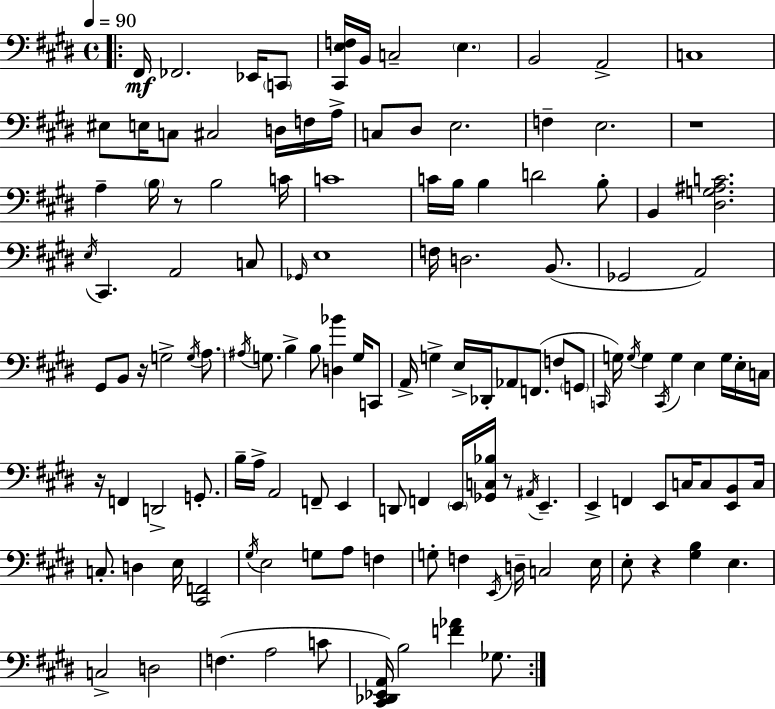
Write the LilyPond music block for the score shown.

{
  \clef bass
  \time 4/4
  \defaultTimeSignature
  \key e \major
  \tempo 4 = 90
  \repeat volta 2 { \bar ".|:" fis,16\mf fes,2. ees,16 \parenthesize c,8 | <cis, e f>16 b,16 c2-- \parenthesize e4. | b,2 a,2-> | c1 | \break eis8 e16 c8 cis2 d16 f16 a16-> | c8 dis8 e2. | f4-- e2. | r1 | \break a4-- \parenthesize b16 r8 b2 c'16 | c'1 | c'16 b16 b4 d'2 b8-. | b,4 <dis g ais c'>2. | \break \acciaccatura { e16 } cis,4. a,2 c8 | \grace { ges,16 } e1 | f16 d2. b,8.( | ges,2 a,2) | \break gis,8 b,8 r16 g2-> \acciaccatura { g16 } \parenthesize a8. | \acciaccatura { ais16 } g8. b4-> b8 <d bes'>4 g16 c,8 | a,16-> g4-> e16-> des,16-. aes,8 f,8.( f8 \parenthesize g,8 | \grace { c,16 }) g16 \acciaccatura { g16 } g4 \acciaccatura { c,16 } g4 e4 g16 e16-. c16 | \break r16 f,4 d,2-> g,8.-. | b16-- a16-> a,2 f,8-- e,4 | d,8 f,4 \parenthesize e,16 <ges, c bes>16 r8 \acciaccatura { ais,16 } e,4.-- | e,4-> f,4 e,8 c16 c8 <e, b,>8 c16 | \break c8.-. d4 e16 <cis, f,>2 | \acciaccatura { gis16 } e2 g8 a8 f4 | g8-. f4 \acciaccatura { e,16 } d16-- c2 e16 | e8-. r4 <gis b>4 e4. | \break c2-> d2 | f4.( a2 c'8 | <cis, des, ees, a,>16) b2 <f' aes'>4 ges8. | }
}